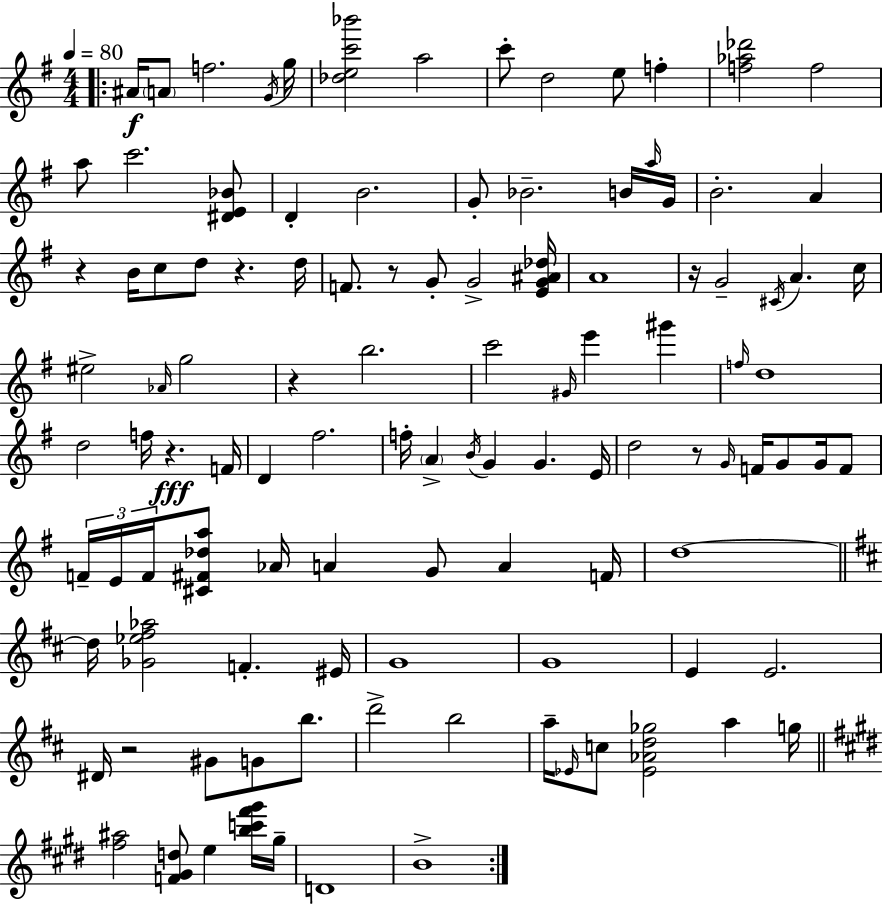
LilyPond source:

{
  \clef treble
  \numericTimeSignature
  \time 4/4
  \key e \minor
  \tempo 4 = 80
  \repeat volta 2 { \bar ".|:" ais'16\f \parenthesize a'8 f''2. \acciaccatura { g'16 } g''16 | <des'' e'' c''' bes'''>2 a''2 | c'''8-. d''2 e''8 f''4-. | <f'' aes'' des'''>2 f''2 | \break a''8 c'''2. <dis' e' bes'>8 | d'4-. b'2. | g'8-. bes'2.-- b'16 \grace { a''16 } g'16 | b'2.-. a'4 | \break r4 b'16 c''8 d''8 r4. d''16 | f'8. r8 g'8-. g'2-> <e' g' ais' des''>16 | a'1 | r16 g'2-- \acciaccatura { cis'16 } a'4. c''16 | \break eis''2-> \grace { aes'16 } g''2 | r4 b''2. | c'''2 \grace { gis'16 } e'''4 gis'''4 | \grace { f''16 } d''1 | \break d''2 f''16 r4.\fff f'16 | d'4 fis''2. | f''16-. \parenthesize a'4-> \acciaccatura { b'16 } g'4 g'4. e'16 | d''2 r8 \grace { g'16 } f'16 g'8 g'16 f'8 | \break \tuplet 3/2 { f'16-- e'16 f'16 } <cis' fis' des'' a''>8 aes'16 a'4 g'8 a'4 f'16 | d''1~ | \bar "||" \break \key d \major d''16 <ges' ees'' fis'' aes''>2 f'4.-. eis'16 | g'1 | g'1 | e'4 e'2. | \break dis'16 r2 gis'8 g'8 b''8. | d'''2-> b''2 | a''16-- \grace { ees'16 } c''8 <ees' aes' d'' ges''>2 a''4 g''16 | \bar "||" \break \key e \major <fis'' ais''>2 <f' gis' d''>8 e''4 <b'' c''' fis''' gis'''>16 gis''16-- | d'1 | b'1-> | }
}